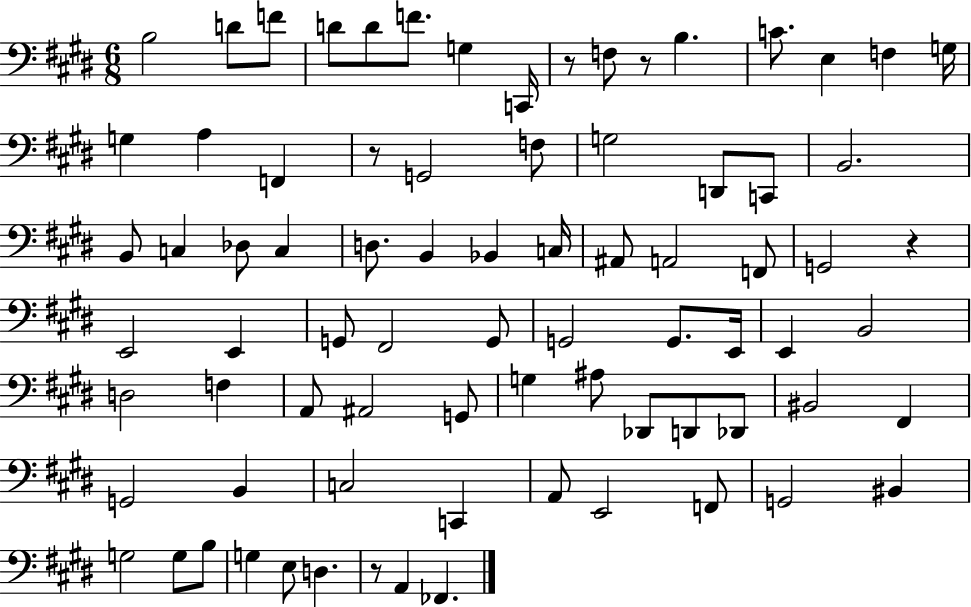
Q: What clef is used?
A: bass